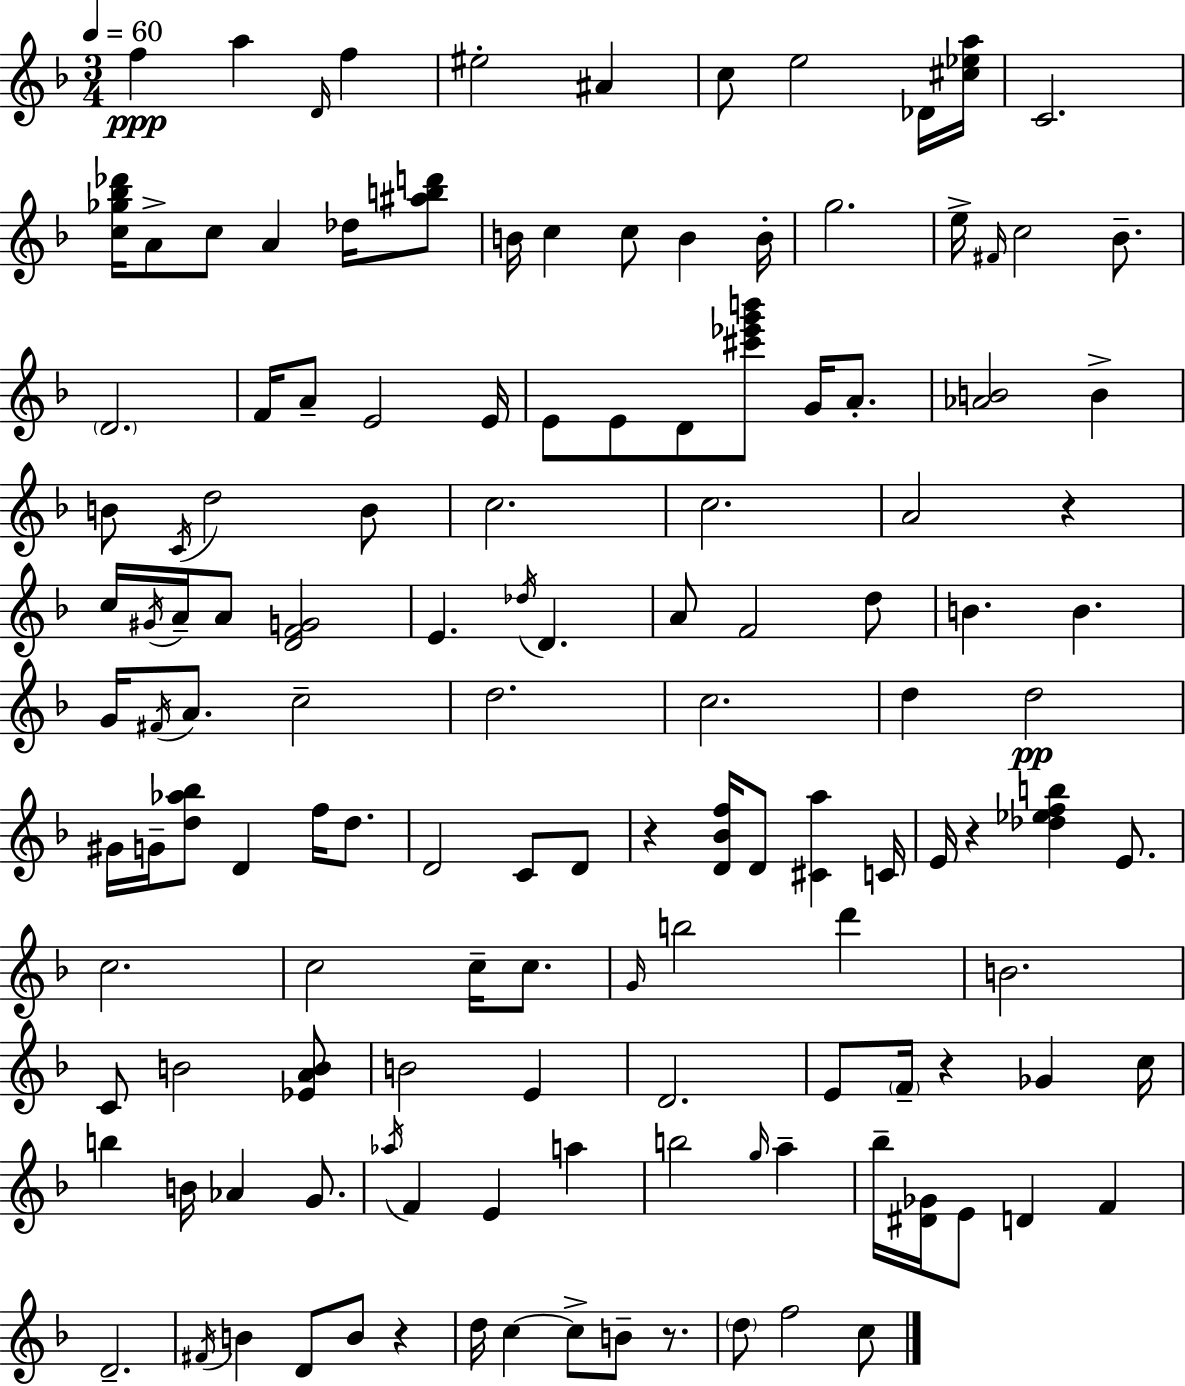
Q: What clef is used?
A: treble